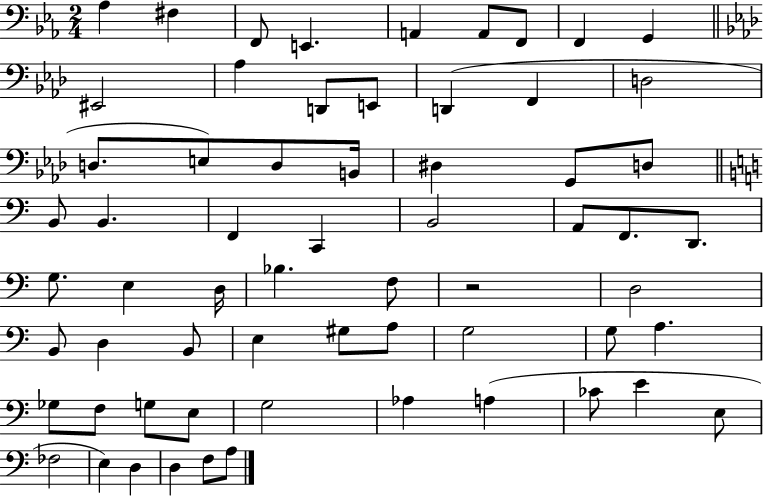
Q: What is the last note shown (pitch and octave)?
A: A3